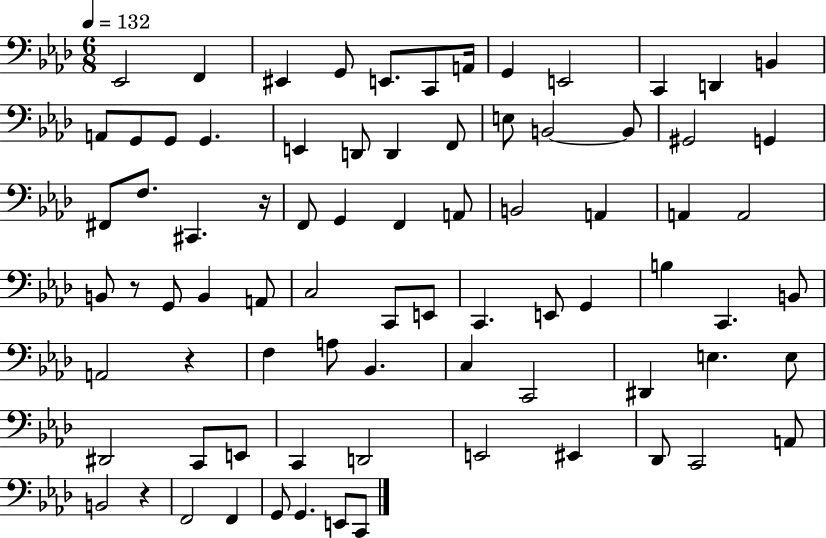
X:1
T:
M:6/8
L:1/8
Q:1/4=132
K:Ab clef=bass
E,,4 F,,2 | ^E,,2 G,, =E,,3/2 C,, =A,,/2 | G,,2 =E,,4 | C,,2 =D,,2 =B,,2 |
=A,, G,, G,, G,,3 | =E,,2 =D,, =D,,2 F,, | =E, =B,,4- =B,, | ^G,,4 =G,,2 |
^F,, =F,3/2 ^C,,3 z/2 | F,, G,,2 F,,2 =A,, | =B,,4 =A,,2 | =A,,2 =A,,4 |
=B,, z G,, =B,,2 =A,, | C,4 C,, =E,, | C,,3 =E,, G,,2 | =B,2 C,,3 =B,, |
=A,,4 z2 | F,2 =A, B,,3 | C,2 C,,4 | ^D,,2 =E,3 =E, |
^D,,4 C,, =E,, | C,,2 =D,,4 | =E,,4 ^E,,2 | D,, C,,4 =A,, |
=B,,4 z2 | F,,4 F,,2 | G,, G,,3 =E,, C,, |]